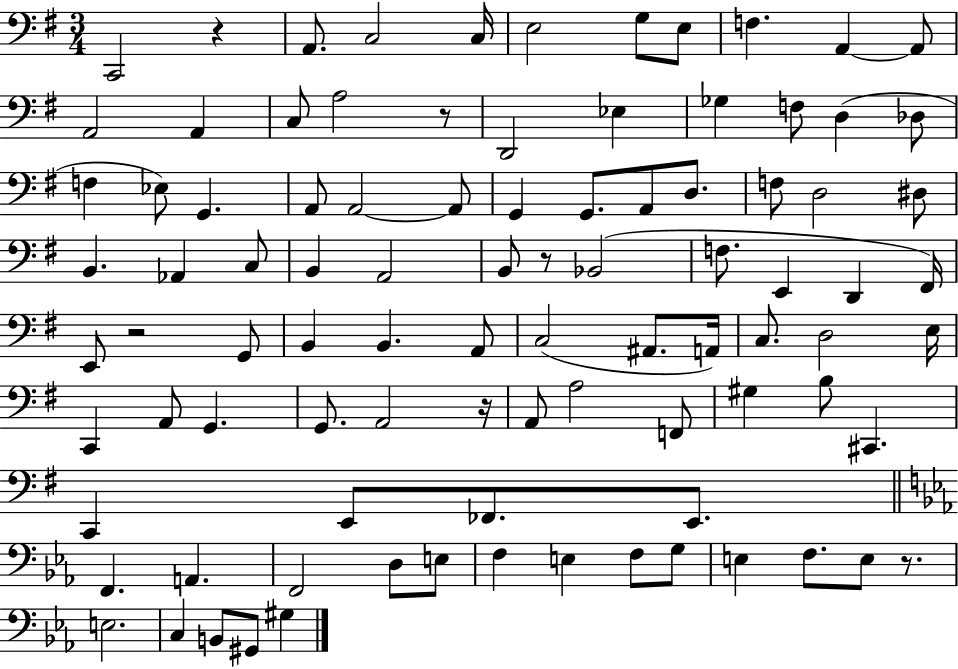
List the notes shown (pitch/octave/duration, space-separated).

C2/h R/q A2/e. C3/h C3/s E3/h G3/e E3/e F3/q. A2/q A2/e A2/h A2/q C3/e A3/h R/e D2/h Eb3/q Gb3/q F3/e D3/q Db3/e F3/q Eb3/e G2/q. A2/e A2/h A2/e G2/q G2/e. A2/e D3/e. F3/e D3/h D#3/e B2/q. Ab2/q C3/e B2/q A2/h B2/e R/e Bb2/h F3/e. E2/q D2/q F#2/s E2/e R/h G2/e B2/q B2/q. A2/e C3/h A#2/e. A2/s C3/e. D3/h E3/s C2/q A2/e G2/q. G2/e. A2/h R/s A2/e A3/h F2/e G#3/q B3/e C#2/q. C2/q E2/e Fb2/e. E2/e. F2/q. A2/q. F2/h D3/e E3/e F3/q E3/q F3/e G3/e E3/q F3/e. E3/e R/e. E3/h. C3/q B2/e G#2/e G#3/q